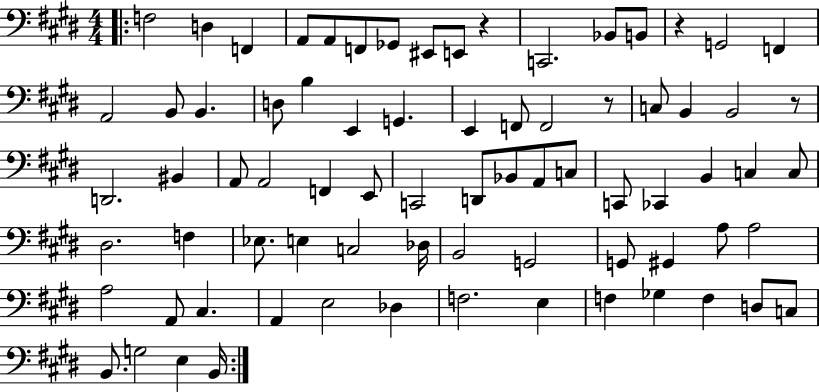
F3/h D3/q F2/q A2/e A2/e F2/e Gb2/e E#2/e E2/e R/q C2/h. Bb2/e B2/e R/q G2/h F2/q A2/h B2/e B2/q. D3/e B3/q E2/q G2/q. E2/q F2/e F2/h R/e C3/e B2/q B2/h R/e D2/h. B#2/q A2/e A2/h F2/q E2/e C2/h D2/e Bb2/e A2/e C3/e C2/e Cb2/q B2/q C3/q C3/e D#3/h. F3/q Eb3/e. E3/q C3/h Db3/s B2/h G2/h G2/e G#2/q A3/e A3/h A3/h A2/e C#3/q. A2/q E3/h Db3/q F3/h. E3/q F3/q Gb3/q F3/q D3/e C3/e B2/e. G3/h E3/q B2/s